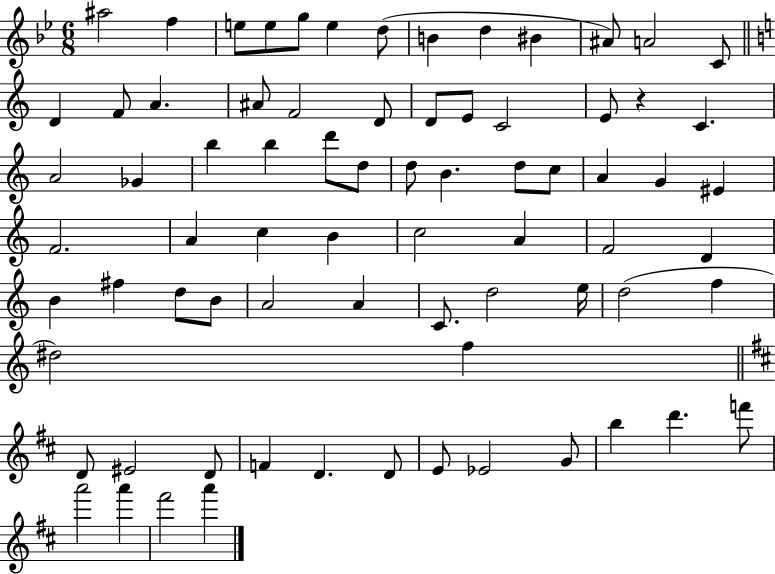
{
  \clef treble
  \numericTimeSignature
  \time 6/8
  \key bes \major
  ais''2 f''4 | e''8 e''8 g''8 e''4 d''8( | b'4 d''4 bis'4 | ais'8) a'2 c'8 | \break \bar "||" \break \key c \major d'4 f'8 a'4. | ais'8 f'2 d'8 | d'8 e'8 c'2 | e'8 r4 c'4. | \break a'2 ges'4 | b''4 b''4 d'''8 d''8 | d''8 b'4. d''8 c''8 | a'4 g'4 eis'4 | \break f'2. | a'4 c''4 b'4 | c''2 a'4 | f'2 d'4 | \break b'4 fis''4 d''8 b'8 | a'2 a'4 | c'8. d''2 e''16 | d''2( f''4 | \break dis''2) f''4 | \bar "||" \break \key b \minor d'8 eis'2 d'8 | f'4 d'4. d'8 | e'8 ees'2 g'8 | b''4 d'''4. f'''8 | \break a'''2 a'''4 | fis'''2 a'''4 | \bar "|."
}